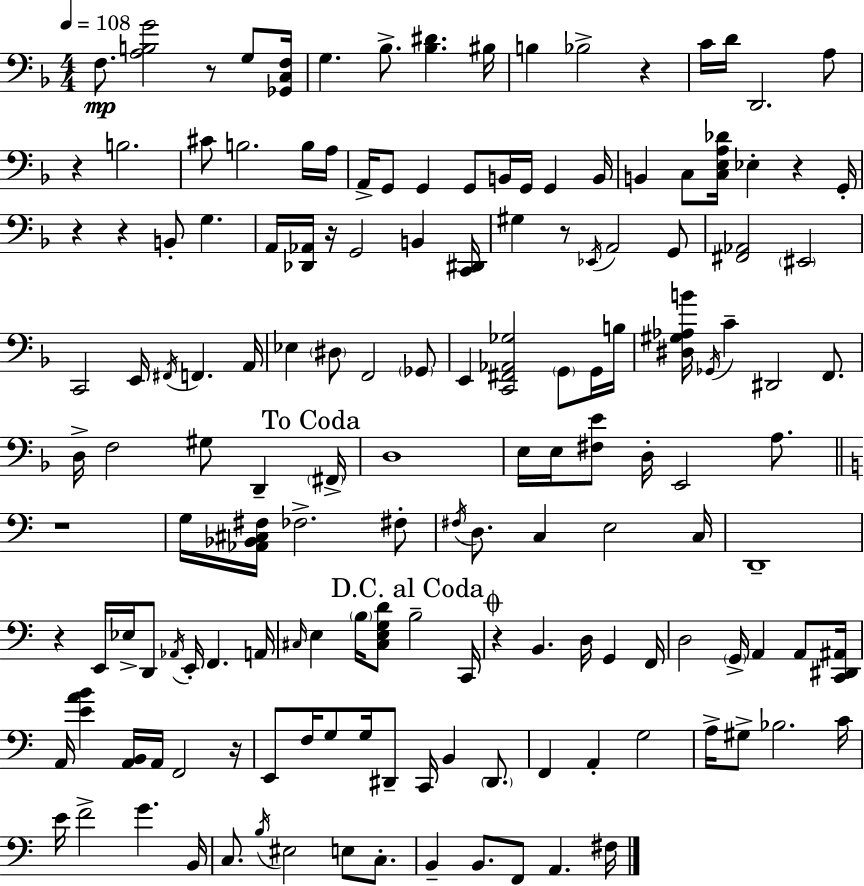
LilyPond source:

{
  \clef bass
  \numericTimeSignature
  \time 4/4
  \key d \minor
  \tempo 4 = 108
  f8.\mp <a b g'>2 r8 g8 <ges, c f>16 | g4. bes8.-> <bes dis'>4. bis16 | b4 bes2-> r4 | c'16 d'16 d,2. a8 | \break r4 b2. | cis'8 b2. b16 a16 | a,16-> g,8 g,4 g,8 b,16 g,16 g,4 b,16 | b,4 c8 <c e a des'>16 ees4-. r4 g,16-. | \break r4 r4 b,8-. g4. | a,16 <des, aes,>16 r16 g,2 b,4 <c, dis,>16 | gis4 r8 \acciaccatura { ees,16 } a,2 g,8 | <fis, aes,>2 \parenthesize eis,2 | \break c,2 e,16 \acciaccatura { fis,16 } f,4. a,16 | ees4 \parenthesize dis8 f,2 \parenthesize ges,8 | e,4 <c, fis, aes, ges>2 \parenthesize g,8 g,16 b16 | <dis gis aes b'>16 \acciaccatura { ges,16 } c'4-- dis,2 f,8. | \break d16-> f2 gis8 d,4-- \parenthesize fis,16-> | \once \override Score.RehearsalMark.break-visibility = #begin-of-line-invisible \once \override Score.RehearsalMark.self-alignment-X = #RIGHT \mark "To Coda" d1 | e16 e16 <fis e'>8 d16-. e,2 a8. | \bar "||" \break \key c \major r1 | g16 <aes, bes, cis fis>16 fes2.-> fis8-. | \acciaccatura { fis16 } d8. c4 e2 c16 | d,1-- | \break r4 e,16 ees16-> d,8 \acciaccatura { aes,16 } e,16-. f,4. a,16 | \grace { cis16 } e4 \parenthesize b16 <cis e g d'>8 b2-- c,16 | \once \override Score.RehearsalMark.break-visibility = #begin-of-line-invisible \once \override Score.RehearsalMark.self-alignment-X = #RIGHT \mark "D.C. al Coda" <>^\markup { \musicglyph "scripts.coda" } r4 b,4. d16 g,4 f,16 | d2 \parenthesize g,16-> a,4 a,8 <c, dis, ais,>16 | \break a,16 <e' a' b'>4 <a, b,>16 a,16 f,2 r16 | e,8 f16 g8 g16 dis,8-- c,16 b,4 \parenthesize dis,8. | f,4 a,4-. g2 | a16-> gis8-> bes2. c'16 | \break e'16 f'2-> g'4. b,16 | c8. \acciaccatura { b16 } eis2 e8 c8.-. | b,4-- b,8. f,8 a,4. fis16 | \bar "|."
}